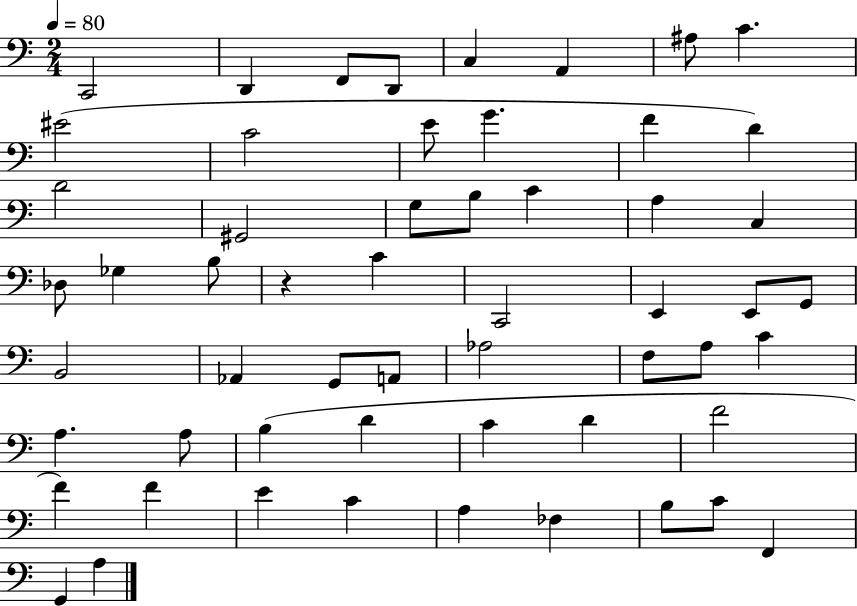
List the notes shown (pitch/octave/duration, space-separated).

C2/h D2/q F2/e D2/e C3/q A2/q A#3/e C4/q. E#4/h C4/h E4/e G4/q. F4/q D4/q D4/h G#2/h G3/e B3/e C4/q A3/q C3/q Db3/e Gb3/q B3/e R/q C4/q C2/h E2/q E2/e G2/e B2/h Ab2/q G2/e A2/e Ab3/h F3/e A3/e C4/q A3/q. A3/e B3/q D4/q C4/q D4/q F4/h F4/q F4/q E4/q C4/q A3/q Fb3/q B3/e C4/e F2/q G2/q A3/q